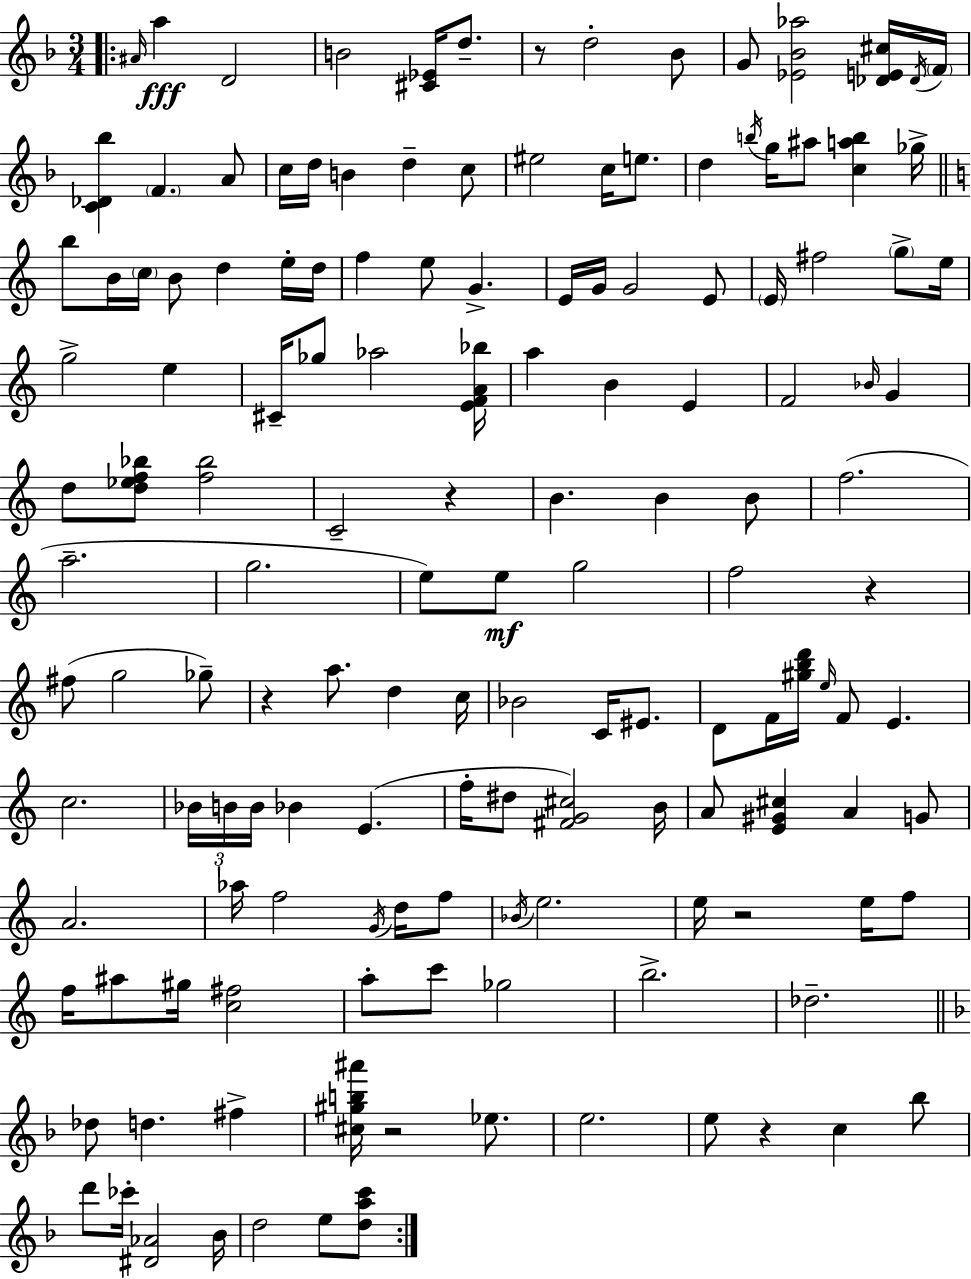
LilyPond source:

{
  \clef treble
  \numericTimeSignature
  \time 3/4
  \key d \minor
  \repeat volta 2 { \bar ".|:" \grace { ais'16 }\fff a''4 d'2 | b'2 <cis' ees'>16 d''8.-- | r8 d''2-. bes'8 | g'8 <ees' bes' aes''>2 <des' e' cis''>16 \acciaccatura { des'16 } \parenthesize f'16 | \break <c' des' bes''>4 \parenthesize f'4. a'8 | c''16 d''16 b'4 d''4-- c''8 | eis''2 c''16 e''8. | d''4 \acciaccatura { b''16 } g''16 ais''8 <c'' a'' b''>4 ges''16-> | \break \bar "||" \break \key c \major b''8 b'16 \parenthesize c''16 b'8 d''4 e''16-. d''16 | f''4 e''8 g'4.-> | e'16 g'16 g'2 e'8 | \parenthesize e'16 fis''2 \parenthesize g''8-> e''16 | \break g''2-> e''4 | cis'16-- ges''8 aes''2 <e' f' a' bes''>16 | a''4 b'4 e'4 | f'2 \grace { bes'16 } g'4 | \break d''8 <d'' ees'' f'' bes''>8 <f'' bes''>2 | c'2-- r4 | b'4. b'4 b'8 | f''2.( | \break a''2.-- | g''2. | e''8) e''8\mf g''2 | f''2 r4 | \break fis''8( g''2 ges''8--) | r4 a''8. d''4 c''16 | bes'2 c'16 eis'8. | d'8 f'16 <gis'' b'' d'''>16 \grace { e''16 } f'8 e'4. | \break c''2. | \tuplet 3/2 { bes'16 b'16 b'16 } bes'4 e'4.( | f''16-. dis''8 <fis' g' cis''>2) b'16 | a'8 <e' gis' cis''>4 a'4 g'8 | \break a'2. | aes''16 f''2 \acciaccatura { g'16 } d''16 f''8 | \acciaccatura { bes'16 } e''2. | e''16 r2 e''16 f''8 | \break f''16 ais''8 gis''16 <c'' fis''>2 | a''8-. c'''8 ges''2 | b''2.-> | des''2.-- | \break \bar "||" \break \key d \minor des''8 d''4. fis''4-> | <cis'' gis'' b'' ais'''>16 r2 ees''8. | e''2. | e''8 r4 c''4 bes''8 | \break d'''8 ces'''16-. <dis' aes'>2 bes'16 | d''2 e''8 <d'' a'' c'''>8 | }
}